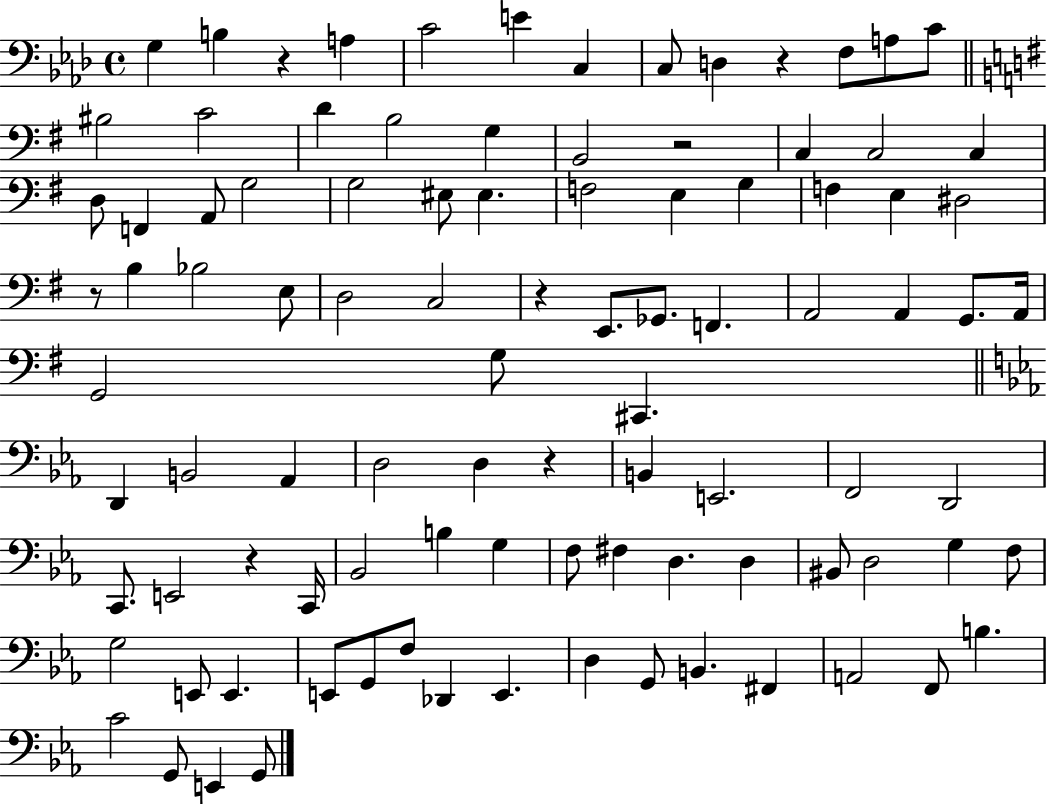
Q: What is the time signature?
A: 4/4